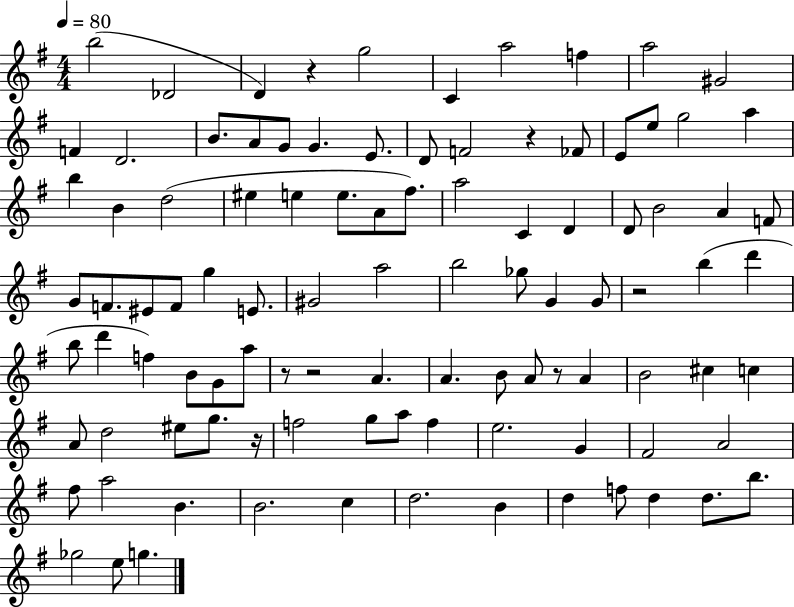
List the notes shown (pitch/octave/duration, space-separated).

B5/h Db4/h D4/q R/q G5/h C4/q A5/h F5/q A5/h G#4/h F4/q D4/h. B4/e. A4/e G4/e G4/q. E4/e. D4/e F4/h R/q Fb4/e E4/e E5/e G5/h A5/q B5/q B4/q D5/h E#5/q E5/q E5/e. A4/e F#5/e. A5/h C4/q D4/q D4/e B4/h A4/q F4/e G4/e F4/e. E#4/e F4/e G5/q E4/e. G#4/h A5/h B5/h Gb5/e G4/q G4/e R/h B5/q D6/q B5/e D6/q F5/q B4/e G4/e A5/e R/e R/h A4/q. A4/q. B4/e A4/e R/e A4/q B4/h C#5/q C5/q A4/e D5/h E#5/e G5/e. R/s F5/h G5/e A5/e F5/q E5/h. G4/q F#4/h A4/h F#5/e A5/h B4/q. B4/h. C5/q D5/h. B4/q D5/q F5/e D5/q D5/e. B5/e. Gb5/h E5/e G5/q.